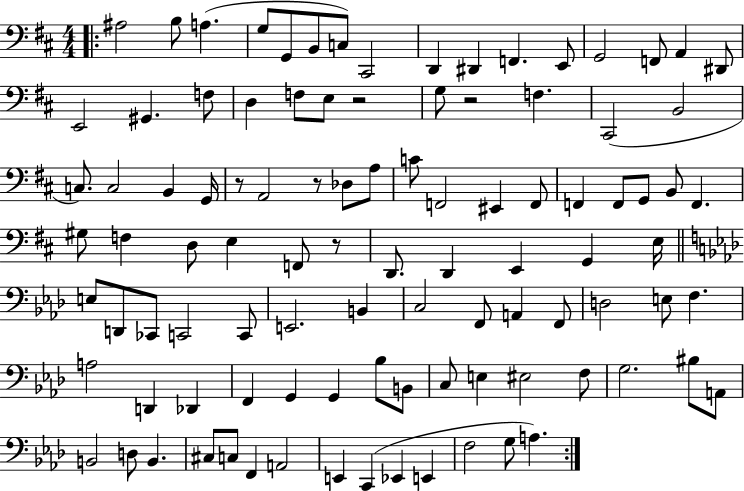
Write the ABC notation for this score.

X:1
T:
M:4/4
L:1/8
K:D clef=bass
|: ^A,4 B, (=A,3 | G, G,, B,, =C,) ^C,,4 | D,,2 ^D,,2 =F,,3 E,, | G,,4 =F,, A,,2 ^D,, |
E,,4 ^G,,3 =F, | D,2 =F, E, z4 | G, z4 =F,3 | (C,,4 B,,4 |
=C,3/2) =C,4 B,,2 G,,/2 | z A,,4 z _D, A, | =C =F,,4 ^E,,2 =F,, | =F,,2 =F,, G,, B,, =F,,3 |
^G, =F,2 D, E,2 =F,, z | D,,3/2 D,,2 E,,2 G,,2 E,/2 ||
K:Ab clef=bass
=E, =D,, _C,, =C,,4 =C,, | =E,,6 =B,,2 | C,4 F,, =A,,2 F,, | =D,4 =E, F,3 |
=A,4 =D,,2 _D,,2 | F,,2 G,,2 G,,2 B, =B,, | C, =E,2 ^E,4 F, | G,6 ^B, =A,, |
=B,,4 =D, =B,,3 | ^C, =C, F,,2 =A,,4 | =E,,2 (C,,2 _E,,2 =E,,2 | F,4 G, =A,3) :|